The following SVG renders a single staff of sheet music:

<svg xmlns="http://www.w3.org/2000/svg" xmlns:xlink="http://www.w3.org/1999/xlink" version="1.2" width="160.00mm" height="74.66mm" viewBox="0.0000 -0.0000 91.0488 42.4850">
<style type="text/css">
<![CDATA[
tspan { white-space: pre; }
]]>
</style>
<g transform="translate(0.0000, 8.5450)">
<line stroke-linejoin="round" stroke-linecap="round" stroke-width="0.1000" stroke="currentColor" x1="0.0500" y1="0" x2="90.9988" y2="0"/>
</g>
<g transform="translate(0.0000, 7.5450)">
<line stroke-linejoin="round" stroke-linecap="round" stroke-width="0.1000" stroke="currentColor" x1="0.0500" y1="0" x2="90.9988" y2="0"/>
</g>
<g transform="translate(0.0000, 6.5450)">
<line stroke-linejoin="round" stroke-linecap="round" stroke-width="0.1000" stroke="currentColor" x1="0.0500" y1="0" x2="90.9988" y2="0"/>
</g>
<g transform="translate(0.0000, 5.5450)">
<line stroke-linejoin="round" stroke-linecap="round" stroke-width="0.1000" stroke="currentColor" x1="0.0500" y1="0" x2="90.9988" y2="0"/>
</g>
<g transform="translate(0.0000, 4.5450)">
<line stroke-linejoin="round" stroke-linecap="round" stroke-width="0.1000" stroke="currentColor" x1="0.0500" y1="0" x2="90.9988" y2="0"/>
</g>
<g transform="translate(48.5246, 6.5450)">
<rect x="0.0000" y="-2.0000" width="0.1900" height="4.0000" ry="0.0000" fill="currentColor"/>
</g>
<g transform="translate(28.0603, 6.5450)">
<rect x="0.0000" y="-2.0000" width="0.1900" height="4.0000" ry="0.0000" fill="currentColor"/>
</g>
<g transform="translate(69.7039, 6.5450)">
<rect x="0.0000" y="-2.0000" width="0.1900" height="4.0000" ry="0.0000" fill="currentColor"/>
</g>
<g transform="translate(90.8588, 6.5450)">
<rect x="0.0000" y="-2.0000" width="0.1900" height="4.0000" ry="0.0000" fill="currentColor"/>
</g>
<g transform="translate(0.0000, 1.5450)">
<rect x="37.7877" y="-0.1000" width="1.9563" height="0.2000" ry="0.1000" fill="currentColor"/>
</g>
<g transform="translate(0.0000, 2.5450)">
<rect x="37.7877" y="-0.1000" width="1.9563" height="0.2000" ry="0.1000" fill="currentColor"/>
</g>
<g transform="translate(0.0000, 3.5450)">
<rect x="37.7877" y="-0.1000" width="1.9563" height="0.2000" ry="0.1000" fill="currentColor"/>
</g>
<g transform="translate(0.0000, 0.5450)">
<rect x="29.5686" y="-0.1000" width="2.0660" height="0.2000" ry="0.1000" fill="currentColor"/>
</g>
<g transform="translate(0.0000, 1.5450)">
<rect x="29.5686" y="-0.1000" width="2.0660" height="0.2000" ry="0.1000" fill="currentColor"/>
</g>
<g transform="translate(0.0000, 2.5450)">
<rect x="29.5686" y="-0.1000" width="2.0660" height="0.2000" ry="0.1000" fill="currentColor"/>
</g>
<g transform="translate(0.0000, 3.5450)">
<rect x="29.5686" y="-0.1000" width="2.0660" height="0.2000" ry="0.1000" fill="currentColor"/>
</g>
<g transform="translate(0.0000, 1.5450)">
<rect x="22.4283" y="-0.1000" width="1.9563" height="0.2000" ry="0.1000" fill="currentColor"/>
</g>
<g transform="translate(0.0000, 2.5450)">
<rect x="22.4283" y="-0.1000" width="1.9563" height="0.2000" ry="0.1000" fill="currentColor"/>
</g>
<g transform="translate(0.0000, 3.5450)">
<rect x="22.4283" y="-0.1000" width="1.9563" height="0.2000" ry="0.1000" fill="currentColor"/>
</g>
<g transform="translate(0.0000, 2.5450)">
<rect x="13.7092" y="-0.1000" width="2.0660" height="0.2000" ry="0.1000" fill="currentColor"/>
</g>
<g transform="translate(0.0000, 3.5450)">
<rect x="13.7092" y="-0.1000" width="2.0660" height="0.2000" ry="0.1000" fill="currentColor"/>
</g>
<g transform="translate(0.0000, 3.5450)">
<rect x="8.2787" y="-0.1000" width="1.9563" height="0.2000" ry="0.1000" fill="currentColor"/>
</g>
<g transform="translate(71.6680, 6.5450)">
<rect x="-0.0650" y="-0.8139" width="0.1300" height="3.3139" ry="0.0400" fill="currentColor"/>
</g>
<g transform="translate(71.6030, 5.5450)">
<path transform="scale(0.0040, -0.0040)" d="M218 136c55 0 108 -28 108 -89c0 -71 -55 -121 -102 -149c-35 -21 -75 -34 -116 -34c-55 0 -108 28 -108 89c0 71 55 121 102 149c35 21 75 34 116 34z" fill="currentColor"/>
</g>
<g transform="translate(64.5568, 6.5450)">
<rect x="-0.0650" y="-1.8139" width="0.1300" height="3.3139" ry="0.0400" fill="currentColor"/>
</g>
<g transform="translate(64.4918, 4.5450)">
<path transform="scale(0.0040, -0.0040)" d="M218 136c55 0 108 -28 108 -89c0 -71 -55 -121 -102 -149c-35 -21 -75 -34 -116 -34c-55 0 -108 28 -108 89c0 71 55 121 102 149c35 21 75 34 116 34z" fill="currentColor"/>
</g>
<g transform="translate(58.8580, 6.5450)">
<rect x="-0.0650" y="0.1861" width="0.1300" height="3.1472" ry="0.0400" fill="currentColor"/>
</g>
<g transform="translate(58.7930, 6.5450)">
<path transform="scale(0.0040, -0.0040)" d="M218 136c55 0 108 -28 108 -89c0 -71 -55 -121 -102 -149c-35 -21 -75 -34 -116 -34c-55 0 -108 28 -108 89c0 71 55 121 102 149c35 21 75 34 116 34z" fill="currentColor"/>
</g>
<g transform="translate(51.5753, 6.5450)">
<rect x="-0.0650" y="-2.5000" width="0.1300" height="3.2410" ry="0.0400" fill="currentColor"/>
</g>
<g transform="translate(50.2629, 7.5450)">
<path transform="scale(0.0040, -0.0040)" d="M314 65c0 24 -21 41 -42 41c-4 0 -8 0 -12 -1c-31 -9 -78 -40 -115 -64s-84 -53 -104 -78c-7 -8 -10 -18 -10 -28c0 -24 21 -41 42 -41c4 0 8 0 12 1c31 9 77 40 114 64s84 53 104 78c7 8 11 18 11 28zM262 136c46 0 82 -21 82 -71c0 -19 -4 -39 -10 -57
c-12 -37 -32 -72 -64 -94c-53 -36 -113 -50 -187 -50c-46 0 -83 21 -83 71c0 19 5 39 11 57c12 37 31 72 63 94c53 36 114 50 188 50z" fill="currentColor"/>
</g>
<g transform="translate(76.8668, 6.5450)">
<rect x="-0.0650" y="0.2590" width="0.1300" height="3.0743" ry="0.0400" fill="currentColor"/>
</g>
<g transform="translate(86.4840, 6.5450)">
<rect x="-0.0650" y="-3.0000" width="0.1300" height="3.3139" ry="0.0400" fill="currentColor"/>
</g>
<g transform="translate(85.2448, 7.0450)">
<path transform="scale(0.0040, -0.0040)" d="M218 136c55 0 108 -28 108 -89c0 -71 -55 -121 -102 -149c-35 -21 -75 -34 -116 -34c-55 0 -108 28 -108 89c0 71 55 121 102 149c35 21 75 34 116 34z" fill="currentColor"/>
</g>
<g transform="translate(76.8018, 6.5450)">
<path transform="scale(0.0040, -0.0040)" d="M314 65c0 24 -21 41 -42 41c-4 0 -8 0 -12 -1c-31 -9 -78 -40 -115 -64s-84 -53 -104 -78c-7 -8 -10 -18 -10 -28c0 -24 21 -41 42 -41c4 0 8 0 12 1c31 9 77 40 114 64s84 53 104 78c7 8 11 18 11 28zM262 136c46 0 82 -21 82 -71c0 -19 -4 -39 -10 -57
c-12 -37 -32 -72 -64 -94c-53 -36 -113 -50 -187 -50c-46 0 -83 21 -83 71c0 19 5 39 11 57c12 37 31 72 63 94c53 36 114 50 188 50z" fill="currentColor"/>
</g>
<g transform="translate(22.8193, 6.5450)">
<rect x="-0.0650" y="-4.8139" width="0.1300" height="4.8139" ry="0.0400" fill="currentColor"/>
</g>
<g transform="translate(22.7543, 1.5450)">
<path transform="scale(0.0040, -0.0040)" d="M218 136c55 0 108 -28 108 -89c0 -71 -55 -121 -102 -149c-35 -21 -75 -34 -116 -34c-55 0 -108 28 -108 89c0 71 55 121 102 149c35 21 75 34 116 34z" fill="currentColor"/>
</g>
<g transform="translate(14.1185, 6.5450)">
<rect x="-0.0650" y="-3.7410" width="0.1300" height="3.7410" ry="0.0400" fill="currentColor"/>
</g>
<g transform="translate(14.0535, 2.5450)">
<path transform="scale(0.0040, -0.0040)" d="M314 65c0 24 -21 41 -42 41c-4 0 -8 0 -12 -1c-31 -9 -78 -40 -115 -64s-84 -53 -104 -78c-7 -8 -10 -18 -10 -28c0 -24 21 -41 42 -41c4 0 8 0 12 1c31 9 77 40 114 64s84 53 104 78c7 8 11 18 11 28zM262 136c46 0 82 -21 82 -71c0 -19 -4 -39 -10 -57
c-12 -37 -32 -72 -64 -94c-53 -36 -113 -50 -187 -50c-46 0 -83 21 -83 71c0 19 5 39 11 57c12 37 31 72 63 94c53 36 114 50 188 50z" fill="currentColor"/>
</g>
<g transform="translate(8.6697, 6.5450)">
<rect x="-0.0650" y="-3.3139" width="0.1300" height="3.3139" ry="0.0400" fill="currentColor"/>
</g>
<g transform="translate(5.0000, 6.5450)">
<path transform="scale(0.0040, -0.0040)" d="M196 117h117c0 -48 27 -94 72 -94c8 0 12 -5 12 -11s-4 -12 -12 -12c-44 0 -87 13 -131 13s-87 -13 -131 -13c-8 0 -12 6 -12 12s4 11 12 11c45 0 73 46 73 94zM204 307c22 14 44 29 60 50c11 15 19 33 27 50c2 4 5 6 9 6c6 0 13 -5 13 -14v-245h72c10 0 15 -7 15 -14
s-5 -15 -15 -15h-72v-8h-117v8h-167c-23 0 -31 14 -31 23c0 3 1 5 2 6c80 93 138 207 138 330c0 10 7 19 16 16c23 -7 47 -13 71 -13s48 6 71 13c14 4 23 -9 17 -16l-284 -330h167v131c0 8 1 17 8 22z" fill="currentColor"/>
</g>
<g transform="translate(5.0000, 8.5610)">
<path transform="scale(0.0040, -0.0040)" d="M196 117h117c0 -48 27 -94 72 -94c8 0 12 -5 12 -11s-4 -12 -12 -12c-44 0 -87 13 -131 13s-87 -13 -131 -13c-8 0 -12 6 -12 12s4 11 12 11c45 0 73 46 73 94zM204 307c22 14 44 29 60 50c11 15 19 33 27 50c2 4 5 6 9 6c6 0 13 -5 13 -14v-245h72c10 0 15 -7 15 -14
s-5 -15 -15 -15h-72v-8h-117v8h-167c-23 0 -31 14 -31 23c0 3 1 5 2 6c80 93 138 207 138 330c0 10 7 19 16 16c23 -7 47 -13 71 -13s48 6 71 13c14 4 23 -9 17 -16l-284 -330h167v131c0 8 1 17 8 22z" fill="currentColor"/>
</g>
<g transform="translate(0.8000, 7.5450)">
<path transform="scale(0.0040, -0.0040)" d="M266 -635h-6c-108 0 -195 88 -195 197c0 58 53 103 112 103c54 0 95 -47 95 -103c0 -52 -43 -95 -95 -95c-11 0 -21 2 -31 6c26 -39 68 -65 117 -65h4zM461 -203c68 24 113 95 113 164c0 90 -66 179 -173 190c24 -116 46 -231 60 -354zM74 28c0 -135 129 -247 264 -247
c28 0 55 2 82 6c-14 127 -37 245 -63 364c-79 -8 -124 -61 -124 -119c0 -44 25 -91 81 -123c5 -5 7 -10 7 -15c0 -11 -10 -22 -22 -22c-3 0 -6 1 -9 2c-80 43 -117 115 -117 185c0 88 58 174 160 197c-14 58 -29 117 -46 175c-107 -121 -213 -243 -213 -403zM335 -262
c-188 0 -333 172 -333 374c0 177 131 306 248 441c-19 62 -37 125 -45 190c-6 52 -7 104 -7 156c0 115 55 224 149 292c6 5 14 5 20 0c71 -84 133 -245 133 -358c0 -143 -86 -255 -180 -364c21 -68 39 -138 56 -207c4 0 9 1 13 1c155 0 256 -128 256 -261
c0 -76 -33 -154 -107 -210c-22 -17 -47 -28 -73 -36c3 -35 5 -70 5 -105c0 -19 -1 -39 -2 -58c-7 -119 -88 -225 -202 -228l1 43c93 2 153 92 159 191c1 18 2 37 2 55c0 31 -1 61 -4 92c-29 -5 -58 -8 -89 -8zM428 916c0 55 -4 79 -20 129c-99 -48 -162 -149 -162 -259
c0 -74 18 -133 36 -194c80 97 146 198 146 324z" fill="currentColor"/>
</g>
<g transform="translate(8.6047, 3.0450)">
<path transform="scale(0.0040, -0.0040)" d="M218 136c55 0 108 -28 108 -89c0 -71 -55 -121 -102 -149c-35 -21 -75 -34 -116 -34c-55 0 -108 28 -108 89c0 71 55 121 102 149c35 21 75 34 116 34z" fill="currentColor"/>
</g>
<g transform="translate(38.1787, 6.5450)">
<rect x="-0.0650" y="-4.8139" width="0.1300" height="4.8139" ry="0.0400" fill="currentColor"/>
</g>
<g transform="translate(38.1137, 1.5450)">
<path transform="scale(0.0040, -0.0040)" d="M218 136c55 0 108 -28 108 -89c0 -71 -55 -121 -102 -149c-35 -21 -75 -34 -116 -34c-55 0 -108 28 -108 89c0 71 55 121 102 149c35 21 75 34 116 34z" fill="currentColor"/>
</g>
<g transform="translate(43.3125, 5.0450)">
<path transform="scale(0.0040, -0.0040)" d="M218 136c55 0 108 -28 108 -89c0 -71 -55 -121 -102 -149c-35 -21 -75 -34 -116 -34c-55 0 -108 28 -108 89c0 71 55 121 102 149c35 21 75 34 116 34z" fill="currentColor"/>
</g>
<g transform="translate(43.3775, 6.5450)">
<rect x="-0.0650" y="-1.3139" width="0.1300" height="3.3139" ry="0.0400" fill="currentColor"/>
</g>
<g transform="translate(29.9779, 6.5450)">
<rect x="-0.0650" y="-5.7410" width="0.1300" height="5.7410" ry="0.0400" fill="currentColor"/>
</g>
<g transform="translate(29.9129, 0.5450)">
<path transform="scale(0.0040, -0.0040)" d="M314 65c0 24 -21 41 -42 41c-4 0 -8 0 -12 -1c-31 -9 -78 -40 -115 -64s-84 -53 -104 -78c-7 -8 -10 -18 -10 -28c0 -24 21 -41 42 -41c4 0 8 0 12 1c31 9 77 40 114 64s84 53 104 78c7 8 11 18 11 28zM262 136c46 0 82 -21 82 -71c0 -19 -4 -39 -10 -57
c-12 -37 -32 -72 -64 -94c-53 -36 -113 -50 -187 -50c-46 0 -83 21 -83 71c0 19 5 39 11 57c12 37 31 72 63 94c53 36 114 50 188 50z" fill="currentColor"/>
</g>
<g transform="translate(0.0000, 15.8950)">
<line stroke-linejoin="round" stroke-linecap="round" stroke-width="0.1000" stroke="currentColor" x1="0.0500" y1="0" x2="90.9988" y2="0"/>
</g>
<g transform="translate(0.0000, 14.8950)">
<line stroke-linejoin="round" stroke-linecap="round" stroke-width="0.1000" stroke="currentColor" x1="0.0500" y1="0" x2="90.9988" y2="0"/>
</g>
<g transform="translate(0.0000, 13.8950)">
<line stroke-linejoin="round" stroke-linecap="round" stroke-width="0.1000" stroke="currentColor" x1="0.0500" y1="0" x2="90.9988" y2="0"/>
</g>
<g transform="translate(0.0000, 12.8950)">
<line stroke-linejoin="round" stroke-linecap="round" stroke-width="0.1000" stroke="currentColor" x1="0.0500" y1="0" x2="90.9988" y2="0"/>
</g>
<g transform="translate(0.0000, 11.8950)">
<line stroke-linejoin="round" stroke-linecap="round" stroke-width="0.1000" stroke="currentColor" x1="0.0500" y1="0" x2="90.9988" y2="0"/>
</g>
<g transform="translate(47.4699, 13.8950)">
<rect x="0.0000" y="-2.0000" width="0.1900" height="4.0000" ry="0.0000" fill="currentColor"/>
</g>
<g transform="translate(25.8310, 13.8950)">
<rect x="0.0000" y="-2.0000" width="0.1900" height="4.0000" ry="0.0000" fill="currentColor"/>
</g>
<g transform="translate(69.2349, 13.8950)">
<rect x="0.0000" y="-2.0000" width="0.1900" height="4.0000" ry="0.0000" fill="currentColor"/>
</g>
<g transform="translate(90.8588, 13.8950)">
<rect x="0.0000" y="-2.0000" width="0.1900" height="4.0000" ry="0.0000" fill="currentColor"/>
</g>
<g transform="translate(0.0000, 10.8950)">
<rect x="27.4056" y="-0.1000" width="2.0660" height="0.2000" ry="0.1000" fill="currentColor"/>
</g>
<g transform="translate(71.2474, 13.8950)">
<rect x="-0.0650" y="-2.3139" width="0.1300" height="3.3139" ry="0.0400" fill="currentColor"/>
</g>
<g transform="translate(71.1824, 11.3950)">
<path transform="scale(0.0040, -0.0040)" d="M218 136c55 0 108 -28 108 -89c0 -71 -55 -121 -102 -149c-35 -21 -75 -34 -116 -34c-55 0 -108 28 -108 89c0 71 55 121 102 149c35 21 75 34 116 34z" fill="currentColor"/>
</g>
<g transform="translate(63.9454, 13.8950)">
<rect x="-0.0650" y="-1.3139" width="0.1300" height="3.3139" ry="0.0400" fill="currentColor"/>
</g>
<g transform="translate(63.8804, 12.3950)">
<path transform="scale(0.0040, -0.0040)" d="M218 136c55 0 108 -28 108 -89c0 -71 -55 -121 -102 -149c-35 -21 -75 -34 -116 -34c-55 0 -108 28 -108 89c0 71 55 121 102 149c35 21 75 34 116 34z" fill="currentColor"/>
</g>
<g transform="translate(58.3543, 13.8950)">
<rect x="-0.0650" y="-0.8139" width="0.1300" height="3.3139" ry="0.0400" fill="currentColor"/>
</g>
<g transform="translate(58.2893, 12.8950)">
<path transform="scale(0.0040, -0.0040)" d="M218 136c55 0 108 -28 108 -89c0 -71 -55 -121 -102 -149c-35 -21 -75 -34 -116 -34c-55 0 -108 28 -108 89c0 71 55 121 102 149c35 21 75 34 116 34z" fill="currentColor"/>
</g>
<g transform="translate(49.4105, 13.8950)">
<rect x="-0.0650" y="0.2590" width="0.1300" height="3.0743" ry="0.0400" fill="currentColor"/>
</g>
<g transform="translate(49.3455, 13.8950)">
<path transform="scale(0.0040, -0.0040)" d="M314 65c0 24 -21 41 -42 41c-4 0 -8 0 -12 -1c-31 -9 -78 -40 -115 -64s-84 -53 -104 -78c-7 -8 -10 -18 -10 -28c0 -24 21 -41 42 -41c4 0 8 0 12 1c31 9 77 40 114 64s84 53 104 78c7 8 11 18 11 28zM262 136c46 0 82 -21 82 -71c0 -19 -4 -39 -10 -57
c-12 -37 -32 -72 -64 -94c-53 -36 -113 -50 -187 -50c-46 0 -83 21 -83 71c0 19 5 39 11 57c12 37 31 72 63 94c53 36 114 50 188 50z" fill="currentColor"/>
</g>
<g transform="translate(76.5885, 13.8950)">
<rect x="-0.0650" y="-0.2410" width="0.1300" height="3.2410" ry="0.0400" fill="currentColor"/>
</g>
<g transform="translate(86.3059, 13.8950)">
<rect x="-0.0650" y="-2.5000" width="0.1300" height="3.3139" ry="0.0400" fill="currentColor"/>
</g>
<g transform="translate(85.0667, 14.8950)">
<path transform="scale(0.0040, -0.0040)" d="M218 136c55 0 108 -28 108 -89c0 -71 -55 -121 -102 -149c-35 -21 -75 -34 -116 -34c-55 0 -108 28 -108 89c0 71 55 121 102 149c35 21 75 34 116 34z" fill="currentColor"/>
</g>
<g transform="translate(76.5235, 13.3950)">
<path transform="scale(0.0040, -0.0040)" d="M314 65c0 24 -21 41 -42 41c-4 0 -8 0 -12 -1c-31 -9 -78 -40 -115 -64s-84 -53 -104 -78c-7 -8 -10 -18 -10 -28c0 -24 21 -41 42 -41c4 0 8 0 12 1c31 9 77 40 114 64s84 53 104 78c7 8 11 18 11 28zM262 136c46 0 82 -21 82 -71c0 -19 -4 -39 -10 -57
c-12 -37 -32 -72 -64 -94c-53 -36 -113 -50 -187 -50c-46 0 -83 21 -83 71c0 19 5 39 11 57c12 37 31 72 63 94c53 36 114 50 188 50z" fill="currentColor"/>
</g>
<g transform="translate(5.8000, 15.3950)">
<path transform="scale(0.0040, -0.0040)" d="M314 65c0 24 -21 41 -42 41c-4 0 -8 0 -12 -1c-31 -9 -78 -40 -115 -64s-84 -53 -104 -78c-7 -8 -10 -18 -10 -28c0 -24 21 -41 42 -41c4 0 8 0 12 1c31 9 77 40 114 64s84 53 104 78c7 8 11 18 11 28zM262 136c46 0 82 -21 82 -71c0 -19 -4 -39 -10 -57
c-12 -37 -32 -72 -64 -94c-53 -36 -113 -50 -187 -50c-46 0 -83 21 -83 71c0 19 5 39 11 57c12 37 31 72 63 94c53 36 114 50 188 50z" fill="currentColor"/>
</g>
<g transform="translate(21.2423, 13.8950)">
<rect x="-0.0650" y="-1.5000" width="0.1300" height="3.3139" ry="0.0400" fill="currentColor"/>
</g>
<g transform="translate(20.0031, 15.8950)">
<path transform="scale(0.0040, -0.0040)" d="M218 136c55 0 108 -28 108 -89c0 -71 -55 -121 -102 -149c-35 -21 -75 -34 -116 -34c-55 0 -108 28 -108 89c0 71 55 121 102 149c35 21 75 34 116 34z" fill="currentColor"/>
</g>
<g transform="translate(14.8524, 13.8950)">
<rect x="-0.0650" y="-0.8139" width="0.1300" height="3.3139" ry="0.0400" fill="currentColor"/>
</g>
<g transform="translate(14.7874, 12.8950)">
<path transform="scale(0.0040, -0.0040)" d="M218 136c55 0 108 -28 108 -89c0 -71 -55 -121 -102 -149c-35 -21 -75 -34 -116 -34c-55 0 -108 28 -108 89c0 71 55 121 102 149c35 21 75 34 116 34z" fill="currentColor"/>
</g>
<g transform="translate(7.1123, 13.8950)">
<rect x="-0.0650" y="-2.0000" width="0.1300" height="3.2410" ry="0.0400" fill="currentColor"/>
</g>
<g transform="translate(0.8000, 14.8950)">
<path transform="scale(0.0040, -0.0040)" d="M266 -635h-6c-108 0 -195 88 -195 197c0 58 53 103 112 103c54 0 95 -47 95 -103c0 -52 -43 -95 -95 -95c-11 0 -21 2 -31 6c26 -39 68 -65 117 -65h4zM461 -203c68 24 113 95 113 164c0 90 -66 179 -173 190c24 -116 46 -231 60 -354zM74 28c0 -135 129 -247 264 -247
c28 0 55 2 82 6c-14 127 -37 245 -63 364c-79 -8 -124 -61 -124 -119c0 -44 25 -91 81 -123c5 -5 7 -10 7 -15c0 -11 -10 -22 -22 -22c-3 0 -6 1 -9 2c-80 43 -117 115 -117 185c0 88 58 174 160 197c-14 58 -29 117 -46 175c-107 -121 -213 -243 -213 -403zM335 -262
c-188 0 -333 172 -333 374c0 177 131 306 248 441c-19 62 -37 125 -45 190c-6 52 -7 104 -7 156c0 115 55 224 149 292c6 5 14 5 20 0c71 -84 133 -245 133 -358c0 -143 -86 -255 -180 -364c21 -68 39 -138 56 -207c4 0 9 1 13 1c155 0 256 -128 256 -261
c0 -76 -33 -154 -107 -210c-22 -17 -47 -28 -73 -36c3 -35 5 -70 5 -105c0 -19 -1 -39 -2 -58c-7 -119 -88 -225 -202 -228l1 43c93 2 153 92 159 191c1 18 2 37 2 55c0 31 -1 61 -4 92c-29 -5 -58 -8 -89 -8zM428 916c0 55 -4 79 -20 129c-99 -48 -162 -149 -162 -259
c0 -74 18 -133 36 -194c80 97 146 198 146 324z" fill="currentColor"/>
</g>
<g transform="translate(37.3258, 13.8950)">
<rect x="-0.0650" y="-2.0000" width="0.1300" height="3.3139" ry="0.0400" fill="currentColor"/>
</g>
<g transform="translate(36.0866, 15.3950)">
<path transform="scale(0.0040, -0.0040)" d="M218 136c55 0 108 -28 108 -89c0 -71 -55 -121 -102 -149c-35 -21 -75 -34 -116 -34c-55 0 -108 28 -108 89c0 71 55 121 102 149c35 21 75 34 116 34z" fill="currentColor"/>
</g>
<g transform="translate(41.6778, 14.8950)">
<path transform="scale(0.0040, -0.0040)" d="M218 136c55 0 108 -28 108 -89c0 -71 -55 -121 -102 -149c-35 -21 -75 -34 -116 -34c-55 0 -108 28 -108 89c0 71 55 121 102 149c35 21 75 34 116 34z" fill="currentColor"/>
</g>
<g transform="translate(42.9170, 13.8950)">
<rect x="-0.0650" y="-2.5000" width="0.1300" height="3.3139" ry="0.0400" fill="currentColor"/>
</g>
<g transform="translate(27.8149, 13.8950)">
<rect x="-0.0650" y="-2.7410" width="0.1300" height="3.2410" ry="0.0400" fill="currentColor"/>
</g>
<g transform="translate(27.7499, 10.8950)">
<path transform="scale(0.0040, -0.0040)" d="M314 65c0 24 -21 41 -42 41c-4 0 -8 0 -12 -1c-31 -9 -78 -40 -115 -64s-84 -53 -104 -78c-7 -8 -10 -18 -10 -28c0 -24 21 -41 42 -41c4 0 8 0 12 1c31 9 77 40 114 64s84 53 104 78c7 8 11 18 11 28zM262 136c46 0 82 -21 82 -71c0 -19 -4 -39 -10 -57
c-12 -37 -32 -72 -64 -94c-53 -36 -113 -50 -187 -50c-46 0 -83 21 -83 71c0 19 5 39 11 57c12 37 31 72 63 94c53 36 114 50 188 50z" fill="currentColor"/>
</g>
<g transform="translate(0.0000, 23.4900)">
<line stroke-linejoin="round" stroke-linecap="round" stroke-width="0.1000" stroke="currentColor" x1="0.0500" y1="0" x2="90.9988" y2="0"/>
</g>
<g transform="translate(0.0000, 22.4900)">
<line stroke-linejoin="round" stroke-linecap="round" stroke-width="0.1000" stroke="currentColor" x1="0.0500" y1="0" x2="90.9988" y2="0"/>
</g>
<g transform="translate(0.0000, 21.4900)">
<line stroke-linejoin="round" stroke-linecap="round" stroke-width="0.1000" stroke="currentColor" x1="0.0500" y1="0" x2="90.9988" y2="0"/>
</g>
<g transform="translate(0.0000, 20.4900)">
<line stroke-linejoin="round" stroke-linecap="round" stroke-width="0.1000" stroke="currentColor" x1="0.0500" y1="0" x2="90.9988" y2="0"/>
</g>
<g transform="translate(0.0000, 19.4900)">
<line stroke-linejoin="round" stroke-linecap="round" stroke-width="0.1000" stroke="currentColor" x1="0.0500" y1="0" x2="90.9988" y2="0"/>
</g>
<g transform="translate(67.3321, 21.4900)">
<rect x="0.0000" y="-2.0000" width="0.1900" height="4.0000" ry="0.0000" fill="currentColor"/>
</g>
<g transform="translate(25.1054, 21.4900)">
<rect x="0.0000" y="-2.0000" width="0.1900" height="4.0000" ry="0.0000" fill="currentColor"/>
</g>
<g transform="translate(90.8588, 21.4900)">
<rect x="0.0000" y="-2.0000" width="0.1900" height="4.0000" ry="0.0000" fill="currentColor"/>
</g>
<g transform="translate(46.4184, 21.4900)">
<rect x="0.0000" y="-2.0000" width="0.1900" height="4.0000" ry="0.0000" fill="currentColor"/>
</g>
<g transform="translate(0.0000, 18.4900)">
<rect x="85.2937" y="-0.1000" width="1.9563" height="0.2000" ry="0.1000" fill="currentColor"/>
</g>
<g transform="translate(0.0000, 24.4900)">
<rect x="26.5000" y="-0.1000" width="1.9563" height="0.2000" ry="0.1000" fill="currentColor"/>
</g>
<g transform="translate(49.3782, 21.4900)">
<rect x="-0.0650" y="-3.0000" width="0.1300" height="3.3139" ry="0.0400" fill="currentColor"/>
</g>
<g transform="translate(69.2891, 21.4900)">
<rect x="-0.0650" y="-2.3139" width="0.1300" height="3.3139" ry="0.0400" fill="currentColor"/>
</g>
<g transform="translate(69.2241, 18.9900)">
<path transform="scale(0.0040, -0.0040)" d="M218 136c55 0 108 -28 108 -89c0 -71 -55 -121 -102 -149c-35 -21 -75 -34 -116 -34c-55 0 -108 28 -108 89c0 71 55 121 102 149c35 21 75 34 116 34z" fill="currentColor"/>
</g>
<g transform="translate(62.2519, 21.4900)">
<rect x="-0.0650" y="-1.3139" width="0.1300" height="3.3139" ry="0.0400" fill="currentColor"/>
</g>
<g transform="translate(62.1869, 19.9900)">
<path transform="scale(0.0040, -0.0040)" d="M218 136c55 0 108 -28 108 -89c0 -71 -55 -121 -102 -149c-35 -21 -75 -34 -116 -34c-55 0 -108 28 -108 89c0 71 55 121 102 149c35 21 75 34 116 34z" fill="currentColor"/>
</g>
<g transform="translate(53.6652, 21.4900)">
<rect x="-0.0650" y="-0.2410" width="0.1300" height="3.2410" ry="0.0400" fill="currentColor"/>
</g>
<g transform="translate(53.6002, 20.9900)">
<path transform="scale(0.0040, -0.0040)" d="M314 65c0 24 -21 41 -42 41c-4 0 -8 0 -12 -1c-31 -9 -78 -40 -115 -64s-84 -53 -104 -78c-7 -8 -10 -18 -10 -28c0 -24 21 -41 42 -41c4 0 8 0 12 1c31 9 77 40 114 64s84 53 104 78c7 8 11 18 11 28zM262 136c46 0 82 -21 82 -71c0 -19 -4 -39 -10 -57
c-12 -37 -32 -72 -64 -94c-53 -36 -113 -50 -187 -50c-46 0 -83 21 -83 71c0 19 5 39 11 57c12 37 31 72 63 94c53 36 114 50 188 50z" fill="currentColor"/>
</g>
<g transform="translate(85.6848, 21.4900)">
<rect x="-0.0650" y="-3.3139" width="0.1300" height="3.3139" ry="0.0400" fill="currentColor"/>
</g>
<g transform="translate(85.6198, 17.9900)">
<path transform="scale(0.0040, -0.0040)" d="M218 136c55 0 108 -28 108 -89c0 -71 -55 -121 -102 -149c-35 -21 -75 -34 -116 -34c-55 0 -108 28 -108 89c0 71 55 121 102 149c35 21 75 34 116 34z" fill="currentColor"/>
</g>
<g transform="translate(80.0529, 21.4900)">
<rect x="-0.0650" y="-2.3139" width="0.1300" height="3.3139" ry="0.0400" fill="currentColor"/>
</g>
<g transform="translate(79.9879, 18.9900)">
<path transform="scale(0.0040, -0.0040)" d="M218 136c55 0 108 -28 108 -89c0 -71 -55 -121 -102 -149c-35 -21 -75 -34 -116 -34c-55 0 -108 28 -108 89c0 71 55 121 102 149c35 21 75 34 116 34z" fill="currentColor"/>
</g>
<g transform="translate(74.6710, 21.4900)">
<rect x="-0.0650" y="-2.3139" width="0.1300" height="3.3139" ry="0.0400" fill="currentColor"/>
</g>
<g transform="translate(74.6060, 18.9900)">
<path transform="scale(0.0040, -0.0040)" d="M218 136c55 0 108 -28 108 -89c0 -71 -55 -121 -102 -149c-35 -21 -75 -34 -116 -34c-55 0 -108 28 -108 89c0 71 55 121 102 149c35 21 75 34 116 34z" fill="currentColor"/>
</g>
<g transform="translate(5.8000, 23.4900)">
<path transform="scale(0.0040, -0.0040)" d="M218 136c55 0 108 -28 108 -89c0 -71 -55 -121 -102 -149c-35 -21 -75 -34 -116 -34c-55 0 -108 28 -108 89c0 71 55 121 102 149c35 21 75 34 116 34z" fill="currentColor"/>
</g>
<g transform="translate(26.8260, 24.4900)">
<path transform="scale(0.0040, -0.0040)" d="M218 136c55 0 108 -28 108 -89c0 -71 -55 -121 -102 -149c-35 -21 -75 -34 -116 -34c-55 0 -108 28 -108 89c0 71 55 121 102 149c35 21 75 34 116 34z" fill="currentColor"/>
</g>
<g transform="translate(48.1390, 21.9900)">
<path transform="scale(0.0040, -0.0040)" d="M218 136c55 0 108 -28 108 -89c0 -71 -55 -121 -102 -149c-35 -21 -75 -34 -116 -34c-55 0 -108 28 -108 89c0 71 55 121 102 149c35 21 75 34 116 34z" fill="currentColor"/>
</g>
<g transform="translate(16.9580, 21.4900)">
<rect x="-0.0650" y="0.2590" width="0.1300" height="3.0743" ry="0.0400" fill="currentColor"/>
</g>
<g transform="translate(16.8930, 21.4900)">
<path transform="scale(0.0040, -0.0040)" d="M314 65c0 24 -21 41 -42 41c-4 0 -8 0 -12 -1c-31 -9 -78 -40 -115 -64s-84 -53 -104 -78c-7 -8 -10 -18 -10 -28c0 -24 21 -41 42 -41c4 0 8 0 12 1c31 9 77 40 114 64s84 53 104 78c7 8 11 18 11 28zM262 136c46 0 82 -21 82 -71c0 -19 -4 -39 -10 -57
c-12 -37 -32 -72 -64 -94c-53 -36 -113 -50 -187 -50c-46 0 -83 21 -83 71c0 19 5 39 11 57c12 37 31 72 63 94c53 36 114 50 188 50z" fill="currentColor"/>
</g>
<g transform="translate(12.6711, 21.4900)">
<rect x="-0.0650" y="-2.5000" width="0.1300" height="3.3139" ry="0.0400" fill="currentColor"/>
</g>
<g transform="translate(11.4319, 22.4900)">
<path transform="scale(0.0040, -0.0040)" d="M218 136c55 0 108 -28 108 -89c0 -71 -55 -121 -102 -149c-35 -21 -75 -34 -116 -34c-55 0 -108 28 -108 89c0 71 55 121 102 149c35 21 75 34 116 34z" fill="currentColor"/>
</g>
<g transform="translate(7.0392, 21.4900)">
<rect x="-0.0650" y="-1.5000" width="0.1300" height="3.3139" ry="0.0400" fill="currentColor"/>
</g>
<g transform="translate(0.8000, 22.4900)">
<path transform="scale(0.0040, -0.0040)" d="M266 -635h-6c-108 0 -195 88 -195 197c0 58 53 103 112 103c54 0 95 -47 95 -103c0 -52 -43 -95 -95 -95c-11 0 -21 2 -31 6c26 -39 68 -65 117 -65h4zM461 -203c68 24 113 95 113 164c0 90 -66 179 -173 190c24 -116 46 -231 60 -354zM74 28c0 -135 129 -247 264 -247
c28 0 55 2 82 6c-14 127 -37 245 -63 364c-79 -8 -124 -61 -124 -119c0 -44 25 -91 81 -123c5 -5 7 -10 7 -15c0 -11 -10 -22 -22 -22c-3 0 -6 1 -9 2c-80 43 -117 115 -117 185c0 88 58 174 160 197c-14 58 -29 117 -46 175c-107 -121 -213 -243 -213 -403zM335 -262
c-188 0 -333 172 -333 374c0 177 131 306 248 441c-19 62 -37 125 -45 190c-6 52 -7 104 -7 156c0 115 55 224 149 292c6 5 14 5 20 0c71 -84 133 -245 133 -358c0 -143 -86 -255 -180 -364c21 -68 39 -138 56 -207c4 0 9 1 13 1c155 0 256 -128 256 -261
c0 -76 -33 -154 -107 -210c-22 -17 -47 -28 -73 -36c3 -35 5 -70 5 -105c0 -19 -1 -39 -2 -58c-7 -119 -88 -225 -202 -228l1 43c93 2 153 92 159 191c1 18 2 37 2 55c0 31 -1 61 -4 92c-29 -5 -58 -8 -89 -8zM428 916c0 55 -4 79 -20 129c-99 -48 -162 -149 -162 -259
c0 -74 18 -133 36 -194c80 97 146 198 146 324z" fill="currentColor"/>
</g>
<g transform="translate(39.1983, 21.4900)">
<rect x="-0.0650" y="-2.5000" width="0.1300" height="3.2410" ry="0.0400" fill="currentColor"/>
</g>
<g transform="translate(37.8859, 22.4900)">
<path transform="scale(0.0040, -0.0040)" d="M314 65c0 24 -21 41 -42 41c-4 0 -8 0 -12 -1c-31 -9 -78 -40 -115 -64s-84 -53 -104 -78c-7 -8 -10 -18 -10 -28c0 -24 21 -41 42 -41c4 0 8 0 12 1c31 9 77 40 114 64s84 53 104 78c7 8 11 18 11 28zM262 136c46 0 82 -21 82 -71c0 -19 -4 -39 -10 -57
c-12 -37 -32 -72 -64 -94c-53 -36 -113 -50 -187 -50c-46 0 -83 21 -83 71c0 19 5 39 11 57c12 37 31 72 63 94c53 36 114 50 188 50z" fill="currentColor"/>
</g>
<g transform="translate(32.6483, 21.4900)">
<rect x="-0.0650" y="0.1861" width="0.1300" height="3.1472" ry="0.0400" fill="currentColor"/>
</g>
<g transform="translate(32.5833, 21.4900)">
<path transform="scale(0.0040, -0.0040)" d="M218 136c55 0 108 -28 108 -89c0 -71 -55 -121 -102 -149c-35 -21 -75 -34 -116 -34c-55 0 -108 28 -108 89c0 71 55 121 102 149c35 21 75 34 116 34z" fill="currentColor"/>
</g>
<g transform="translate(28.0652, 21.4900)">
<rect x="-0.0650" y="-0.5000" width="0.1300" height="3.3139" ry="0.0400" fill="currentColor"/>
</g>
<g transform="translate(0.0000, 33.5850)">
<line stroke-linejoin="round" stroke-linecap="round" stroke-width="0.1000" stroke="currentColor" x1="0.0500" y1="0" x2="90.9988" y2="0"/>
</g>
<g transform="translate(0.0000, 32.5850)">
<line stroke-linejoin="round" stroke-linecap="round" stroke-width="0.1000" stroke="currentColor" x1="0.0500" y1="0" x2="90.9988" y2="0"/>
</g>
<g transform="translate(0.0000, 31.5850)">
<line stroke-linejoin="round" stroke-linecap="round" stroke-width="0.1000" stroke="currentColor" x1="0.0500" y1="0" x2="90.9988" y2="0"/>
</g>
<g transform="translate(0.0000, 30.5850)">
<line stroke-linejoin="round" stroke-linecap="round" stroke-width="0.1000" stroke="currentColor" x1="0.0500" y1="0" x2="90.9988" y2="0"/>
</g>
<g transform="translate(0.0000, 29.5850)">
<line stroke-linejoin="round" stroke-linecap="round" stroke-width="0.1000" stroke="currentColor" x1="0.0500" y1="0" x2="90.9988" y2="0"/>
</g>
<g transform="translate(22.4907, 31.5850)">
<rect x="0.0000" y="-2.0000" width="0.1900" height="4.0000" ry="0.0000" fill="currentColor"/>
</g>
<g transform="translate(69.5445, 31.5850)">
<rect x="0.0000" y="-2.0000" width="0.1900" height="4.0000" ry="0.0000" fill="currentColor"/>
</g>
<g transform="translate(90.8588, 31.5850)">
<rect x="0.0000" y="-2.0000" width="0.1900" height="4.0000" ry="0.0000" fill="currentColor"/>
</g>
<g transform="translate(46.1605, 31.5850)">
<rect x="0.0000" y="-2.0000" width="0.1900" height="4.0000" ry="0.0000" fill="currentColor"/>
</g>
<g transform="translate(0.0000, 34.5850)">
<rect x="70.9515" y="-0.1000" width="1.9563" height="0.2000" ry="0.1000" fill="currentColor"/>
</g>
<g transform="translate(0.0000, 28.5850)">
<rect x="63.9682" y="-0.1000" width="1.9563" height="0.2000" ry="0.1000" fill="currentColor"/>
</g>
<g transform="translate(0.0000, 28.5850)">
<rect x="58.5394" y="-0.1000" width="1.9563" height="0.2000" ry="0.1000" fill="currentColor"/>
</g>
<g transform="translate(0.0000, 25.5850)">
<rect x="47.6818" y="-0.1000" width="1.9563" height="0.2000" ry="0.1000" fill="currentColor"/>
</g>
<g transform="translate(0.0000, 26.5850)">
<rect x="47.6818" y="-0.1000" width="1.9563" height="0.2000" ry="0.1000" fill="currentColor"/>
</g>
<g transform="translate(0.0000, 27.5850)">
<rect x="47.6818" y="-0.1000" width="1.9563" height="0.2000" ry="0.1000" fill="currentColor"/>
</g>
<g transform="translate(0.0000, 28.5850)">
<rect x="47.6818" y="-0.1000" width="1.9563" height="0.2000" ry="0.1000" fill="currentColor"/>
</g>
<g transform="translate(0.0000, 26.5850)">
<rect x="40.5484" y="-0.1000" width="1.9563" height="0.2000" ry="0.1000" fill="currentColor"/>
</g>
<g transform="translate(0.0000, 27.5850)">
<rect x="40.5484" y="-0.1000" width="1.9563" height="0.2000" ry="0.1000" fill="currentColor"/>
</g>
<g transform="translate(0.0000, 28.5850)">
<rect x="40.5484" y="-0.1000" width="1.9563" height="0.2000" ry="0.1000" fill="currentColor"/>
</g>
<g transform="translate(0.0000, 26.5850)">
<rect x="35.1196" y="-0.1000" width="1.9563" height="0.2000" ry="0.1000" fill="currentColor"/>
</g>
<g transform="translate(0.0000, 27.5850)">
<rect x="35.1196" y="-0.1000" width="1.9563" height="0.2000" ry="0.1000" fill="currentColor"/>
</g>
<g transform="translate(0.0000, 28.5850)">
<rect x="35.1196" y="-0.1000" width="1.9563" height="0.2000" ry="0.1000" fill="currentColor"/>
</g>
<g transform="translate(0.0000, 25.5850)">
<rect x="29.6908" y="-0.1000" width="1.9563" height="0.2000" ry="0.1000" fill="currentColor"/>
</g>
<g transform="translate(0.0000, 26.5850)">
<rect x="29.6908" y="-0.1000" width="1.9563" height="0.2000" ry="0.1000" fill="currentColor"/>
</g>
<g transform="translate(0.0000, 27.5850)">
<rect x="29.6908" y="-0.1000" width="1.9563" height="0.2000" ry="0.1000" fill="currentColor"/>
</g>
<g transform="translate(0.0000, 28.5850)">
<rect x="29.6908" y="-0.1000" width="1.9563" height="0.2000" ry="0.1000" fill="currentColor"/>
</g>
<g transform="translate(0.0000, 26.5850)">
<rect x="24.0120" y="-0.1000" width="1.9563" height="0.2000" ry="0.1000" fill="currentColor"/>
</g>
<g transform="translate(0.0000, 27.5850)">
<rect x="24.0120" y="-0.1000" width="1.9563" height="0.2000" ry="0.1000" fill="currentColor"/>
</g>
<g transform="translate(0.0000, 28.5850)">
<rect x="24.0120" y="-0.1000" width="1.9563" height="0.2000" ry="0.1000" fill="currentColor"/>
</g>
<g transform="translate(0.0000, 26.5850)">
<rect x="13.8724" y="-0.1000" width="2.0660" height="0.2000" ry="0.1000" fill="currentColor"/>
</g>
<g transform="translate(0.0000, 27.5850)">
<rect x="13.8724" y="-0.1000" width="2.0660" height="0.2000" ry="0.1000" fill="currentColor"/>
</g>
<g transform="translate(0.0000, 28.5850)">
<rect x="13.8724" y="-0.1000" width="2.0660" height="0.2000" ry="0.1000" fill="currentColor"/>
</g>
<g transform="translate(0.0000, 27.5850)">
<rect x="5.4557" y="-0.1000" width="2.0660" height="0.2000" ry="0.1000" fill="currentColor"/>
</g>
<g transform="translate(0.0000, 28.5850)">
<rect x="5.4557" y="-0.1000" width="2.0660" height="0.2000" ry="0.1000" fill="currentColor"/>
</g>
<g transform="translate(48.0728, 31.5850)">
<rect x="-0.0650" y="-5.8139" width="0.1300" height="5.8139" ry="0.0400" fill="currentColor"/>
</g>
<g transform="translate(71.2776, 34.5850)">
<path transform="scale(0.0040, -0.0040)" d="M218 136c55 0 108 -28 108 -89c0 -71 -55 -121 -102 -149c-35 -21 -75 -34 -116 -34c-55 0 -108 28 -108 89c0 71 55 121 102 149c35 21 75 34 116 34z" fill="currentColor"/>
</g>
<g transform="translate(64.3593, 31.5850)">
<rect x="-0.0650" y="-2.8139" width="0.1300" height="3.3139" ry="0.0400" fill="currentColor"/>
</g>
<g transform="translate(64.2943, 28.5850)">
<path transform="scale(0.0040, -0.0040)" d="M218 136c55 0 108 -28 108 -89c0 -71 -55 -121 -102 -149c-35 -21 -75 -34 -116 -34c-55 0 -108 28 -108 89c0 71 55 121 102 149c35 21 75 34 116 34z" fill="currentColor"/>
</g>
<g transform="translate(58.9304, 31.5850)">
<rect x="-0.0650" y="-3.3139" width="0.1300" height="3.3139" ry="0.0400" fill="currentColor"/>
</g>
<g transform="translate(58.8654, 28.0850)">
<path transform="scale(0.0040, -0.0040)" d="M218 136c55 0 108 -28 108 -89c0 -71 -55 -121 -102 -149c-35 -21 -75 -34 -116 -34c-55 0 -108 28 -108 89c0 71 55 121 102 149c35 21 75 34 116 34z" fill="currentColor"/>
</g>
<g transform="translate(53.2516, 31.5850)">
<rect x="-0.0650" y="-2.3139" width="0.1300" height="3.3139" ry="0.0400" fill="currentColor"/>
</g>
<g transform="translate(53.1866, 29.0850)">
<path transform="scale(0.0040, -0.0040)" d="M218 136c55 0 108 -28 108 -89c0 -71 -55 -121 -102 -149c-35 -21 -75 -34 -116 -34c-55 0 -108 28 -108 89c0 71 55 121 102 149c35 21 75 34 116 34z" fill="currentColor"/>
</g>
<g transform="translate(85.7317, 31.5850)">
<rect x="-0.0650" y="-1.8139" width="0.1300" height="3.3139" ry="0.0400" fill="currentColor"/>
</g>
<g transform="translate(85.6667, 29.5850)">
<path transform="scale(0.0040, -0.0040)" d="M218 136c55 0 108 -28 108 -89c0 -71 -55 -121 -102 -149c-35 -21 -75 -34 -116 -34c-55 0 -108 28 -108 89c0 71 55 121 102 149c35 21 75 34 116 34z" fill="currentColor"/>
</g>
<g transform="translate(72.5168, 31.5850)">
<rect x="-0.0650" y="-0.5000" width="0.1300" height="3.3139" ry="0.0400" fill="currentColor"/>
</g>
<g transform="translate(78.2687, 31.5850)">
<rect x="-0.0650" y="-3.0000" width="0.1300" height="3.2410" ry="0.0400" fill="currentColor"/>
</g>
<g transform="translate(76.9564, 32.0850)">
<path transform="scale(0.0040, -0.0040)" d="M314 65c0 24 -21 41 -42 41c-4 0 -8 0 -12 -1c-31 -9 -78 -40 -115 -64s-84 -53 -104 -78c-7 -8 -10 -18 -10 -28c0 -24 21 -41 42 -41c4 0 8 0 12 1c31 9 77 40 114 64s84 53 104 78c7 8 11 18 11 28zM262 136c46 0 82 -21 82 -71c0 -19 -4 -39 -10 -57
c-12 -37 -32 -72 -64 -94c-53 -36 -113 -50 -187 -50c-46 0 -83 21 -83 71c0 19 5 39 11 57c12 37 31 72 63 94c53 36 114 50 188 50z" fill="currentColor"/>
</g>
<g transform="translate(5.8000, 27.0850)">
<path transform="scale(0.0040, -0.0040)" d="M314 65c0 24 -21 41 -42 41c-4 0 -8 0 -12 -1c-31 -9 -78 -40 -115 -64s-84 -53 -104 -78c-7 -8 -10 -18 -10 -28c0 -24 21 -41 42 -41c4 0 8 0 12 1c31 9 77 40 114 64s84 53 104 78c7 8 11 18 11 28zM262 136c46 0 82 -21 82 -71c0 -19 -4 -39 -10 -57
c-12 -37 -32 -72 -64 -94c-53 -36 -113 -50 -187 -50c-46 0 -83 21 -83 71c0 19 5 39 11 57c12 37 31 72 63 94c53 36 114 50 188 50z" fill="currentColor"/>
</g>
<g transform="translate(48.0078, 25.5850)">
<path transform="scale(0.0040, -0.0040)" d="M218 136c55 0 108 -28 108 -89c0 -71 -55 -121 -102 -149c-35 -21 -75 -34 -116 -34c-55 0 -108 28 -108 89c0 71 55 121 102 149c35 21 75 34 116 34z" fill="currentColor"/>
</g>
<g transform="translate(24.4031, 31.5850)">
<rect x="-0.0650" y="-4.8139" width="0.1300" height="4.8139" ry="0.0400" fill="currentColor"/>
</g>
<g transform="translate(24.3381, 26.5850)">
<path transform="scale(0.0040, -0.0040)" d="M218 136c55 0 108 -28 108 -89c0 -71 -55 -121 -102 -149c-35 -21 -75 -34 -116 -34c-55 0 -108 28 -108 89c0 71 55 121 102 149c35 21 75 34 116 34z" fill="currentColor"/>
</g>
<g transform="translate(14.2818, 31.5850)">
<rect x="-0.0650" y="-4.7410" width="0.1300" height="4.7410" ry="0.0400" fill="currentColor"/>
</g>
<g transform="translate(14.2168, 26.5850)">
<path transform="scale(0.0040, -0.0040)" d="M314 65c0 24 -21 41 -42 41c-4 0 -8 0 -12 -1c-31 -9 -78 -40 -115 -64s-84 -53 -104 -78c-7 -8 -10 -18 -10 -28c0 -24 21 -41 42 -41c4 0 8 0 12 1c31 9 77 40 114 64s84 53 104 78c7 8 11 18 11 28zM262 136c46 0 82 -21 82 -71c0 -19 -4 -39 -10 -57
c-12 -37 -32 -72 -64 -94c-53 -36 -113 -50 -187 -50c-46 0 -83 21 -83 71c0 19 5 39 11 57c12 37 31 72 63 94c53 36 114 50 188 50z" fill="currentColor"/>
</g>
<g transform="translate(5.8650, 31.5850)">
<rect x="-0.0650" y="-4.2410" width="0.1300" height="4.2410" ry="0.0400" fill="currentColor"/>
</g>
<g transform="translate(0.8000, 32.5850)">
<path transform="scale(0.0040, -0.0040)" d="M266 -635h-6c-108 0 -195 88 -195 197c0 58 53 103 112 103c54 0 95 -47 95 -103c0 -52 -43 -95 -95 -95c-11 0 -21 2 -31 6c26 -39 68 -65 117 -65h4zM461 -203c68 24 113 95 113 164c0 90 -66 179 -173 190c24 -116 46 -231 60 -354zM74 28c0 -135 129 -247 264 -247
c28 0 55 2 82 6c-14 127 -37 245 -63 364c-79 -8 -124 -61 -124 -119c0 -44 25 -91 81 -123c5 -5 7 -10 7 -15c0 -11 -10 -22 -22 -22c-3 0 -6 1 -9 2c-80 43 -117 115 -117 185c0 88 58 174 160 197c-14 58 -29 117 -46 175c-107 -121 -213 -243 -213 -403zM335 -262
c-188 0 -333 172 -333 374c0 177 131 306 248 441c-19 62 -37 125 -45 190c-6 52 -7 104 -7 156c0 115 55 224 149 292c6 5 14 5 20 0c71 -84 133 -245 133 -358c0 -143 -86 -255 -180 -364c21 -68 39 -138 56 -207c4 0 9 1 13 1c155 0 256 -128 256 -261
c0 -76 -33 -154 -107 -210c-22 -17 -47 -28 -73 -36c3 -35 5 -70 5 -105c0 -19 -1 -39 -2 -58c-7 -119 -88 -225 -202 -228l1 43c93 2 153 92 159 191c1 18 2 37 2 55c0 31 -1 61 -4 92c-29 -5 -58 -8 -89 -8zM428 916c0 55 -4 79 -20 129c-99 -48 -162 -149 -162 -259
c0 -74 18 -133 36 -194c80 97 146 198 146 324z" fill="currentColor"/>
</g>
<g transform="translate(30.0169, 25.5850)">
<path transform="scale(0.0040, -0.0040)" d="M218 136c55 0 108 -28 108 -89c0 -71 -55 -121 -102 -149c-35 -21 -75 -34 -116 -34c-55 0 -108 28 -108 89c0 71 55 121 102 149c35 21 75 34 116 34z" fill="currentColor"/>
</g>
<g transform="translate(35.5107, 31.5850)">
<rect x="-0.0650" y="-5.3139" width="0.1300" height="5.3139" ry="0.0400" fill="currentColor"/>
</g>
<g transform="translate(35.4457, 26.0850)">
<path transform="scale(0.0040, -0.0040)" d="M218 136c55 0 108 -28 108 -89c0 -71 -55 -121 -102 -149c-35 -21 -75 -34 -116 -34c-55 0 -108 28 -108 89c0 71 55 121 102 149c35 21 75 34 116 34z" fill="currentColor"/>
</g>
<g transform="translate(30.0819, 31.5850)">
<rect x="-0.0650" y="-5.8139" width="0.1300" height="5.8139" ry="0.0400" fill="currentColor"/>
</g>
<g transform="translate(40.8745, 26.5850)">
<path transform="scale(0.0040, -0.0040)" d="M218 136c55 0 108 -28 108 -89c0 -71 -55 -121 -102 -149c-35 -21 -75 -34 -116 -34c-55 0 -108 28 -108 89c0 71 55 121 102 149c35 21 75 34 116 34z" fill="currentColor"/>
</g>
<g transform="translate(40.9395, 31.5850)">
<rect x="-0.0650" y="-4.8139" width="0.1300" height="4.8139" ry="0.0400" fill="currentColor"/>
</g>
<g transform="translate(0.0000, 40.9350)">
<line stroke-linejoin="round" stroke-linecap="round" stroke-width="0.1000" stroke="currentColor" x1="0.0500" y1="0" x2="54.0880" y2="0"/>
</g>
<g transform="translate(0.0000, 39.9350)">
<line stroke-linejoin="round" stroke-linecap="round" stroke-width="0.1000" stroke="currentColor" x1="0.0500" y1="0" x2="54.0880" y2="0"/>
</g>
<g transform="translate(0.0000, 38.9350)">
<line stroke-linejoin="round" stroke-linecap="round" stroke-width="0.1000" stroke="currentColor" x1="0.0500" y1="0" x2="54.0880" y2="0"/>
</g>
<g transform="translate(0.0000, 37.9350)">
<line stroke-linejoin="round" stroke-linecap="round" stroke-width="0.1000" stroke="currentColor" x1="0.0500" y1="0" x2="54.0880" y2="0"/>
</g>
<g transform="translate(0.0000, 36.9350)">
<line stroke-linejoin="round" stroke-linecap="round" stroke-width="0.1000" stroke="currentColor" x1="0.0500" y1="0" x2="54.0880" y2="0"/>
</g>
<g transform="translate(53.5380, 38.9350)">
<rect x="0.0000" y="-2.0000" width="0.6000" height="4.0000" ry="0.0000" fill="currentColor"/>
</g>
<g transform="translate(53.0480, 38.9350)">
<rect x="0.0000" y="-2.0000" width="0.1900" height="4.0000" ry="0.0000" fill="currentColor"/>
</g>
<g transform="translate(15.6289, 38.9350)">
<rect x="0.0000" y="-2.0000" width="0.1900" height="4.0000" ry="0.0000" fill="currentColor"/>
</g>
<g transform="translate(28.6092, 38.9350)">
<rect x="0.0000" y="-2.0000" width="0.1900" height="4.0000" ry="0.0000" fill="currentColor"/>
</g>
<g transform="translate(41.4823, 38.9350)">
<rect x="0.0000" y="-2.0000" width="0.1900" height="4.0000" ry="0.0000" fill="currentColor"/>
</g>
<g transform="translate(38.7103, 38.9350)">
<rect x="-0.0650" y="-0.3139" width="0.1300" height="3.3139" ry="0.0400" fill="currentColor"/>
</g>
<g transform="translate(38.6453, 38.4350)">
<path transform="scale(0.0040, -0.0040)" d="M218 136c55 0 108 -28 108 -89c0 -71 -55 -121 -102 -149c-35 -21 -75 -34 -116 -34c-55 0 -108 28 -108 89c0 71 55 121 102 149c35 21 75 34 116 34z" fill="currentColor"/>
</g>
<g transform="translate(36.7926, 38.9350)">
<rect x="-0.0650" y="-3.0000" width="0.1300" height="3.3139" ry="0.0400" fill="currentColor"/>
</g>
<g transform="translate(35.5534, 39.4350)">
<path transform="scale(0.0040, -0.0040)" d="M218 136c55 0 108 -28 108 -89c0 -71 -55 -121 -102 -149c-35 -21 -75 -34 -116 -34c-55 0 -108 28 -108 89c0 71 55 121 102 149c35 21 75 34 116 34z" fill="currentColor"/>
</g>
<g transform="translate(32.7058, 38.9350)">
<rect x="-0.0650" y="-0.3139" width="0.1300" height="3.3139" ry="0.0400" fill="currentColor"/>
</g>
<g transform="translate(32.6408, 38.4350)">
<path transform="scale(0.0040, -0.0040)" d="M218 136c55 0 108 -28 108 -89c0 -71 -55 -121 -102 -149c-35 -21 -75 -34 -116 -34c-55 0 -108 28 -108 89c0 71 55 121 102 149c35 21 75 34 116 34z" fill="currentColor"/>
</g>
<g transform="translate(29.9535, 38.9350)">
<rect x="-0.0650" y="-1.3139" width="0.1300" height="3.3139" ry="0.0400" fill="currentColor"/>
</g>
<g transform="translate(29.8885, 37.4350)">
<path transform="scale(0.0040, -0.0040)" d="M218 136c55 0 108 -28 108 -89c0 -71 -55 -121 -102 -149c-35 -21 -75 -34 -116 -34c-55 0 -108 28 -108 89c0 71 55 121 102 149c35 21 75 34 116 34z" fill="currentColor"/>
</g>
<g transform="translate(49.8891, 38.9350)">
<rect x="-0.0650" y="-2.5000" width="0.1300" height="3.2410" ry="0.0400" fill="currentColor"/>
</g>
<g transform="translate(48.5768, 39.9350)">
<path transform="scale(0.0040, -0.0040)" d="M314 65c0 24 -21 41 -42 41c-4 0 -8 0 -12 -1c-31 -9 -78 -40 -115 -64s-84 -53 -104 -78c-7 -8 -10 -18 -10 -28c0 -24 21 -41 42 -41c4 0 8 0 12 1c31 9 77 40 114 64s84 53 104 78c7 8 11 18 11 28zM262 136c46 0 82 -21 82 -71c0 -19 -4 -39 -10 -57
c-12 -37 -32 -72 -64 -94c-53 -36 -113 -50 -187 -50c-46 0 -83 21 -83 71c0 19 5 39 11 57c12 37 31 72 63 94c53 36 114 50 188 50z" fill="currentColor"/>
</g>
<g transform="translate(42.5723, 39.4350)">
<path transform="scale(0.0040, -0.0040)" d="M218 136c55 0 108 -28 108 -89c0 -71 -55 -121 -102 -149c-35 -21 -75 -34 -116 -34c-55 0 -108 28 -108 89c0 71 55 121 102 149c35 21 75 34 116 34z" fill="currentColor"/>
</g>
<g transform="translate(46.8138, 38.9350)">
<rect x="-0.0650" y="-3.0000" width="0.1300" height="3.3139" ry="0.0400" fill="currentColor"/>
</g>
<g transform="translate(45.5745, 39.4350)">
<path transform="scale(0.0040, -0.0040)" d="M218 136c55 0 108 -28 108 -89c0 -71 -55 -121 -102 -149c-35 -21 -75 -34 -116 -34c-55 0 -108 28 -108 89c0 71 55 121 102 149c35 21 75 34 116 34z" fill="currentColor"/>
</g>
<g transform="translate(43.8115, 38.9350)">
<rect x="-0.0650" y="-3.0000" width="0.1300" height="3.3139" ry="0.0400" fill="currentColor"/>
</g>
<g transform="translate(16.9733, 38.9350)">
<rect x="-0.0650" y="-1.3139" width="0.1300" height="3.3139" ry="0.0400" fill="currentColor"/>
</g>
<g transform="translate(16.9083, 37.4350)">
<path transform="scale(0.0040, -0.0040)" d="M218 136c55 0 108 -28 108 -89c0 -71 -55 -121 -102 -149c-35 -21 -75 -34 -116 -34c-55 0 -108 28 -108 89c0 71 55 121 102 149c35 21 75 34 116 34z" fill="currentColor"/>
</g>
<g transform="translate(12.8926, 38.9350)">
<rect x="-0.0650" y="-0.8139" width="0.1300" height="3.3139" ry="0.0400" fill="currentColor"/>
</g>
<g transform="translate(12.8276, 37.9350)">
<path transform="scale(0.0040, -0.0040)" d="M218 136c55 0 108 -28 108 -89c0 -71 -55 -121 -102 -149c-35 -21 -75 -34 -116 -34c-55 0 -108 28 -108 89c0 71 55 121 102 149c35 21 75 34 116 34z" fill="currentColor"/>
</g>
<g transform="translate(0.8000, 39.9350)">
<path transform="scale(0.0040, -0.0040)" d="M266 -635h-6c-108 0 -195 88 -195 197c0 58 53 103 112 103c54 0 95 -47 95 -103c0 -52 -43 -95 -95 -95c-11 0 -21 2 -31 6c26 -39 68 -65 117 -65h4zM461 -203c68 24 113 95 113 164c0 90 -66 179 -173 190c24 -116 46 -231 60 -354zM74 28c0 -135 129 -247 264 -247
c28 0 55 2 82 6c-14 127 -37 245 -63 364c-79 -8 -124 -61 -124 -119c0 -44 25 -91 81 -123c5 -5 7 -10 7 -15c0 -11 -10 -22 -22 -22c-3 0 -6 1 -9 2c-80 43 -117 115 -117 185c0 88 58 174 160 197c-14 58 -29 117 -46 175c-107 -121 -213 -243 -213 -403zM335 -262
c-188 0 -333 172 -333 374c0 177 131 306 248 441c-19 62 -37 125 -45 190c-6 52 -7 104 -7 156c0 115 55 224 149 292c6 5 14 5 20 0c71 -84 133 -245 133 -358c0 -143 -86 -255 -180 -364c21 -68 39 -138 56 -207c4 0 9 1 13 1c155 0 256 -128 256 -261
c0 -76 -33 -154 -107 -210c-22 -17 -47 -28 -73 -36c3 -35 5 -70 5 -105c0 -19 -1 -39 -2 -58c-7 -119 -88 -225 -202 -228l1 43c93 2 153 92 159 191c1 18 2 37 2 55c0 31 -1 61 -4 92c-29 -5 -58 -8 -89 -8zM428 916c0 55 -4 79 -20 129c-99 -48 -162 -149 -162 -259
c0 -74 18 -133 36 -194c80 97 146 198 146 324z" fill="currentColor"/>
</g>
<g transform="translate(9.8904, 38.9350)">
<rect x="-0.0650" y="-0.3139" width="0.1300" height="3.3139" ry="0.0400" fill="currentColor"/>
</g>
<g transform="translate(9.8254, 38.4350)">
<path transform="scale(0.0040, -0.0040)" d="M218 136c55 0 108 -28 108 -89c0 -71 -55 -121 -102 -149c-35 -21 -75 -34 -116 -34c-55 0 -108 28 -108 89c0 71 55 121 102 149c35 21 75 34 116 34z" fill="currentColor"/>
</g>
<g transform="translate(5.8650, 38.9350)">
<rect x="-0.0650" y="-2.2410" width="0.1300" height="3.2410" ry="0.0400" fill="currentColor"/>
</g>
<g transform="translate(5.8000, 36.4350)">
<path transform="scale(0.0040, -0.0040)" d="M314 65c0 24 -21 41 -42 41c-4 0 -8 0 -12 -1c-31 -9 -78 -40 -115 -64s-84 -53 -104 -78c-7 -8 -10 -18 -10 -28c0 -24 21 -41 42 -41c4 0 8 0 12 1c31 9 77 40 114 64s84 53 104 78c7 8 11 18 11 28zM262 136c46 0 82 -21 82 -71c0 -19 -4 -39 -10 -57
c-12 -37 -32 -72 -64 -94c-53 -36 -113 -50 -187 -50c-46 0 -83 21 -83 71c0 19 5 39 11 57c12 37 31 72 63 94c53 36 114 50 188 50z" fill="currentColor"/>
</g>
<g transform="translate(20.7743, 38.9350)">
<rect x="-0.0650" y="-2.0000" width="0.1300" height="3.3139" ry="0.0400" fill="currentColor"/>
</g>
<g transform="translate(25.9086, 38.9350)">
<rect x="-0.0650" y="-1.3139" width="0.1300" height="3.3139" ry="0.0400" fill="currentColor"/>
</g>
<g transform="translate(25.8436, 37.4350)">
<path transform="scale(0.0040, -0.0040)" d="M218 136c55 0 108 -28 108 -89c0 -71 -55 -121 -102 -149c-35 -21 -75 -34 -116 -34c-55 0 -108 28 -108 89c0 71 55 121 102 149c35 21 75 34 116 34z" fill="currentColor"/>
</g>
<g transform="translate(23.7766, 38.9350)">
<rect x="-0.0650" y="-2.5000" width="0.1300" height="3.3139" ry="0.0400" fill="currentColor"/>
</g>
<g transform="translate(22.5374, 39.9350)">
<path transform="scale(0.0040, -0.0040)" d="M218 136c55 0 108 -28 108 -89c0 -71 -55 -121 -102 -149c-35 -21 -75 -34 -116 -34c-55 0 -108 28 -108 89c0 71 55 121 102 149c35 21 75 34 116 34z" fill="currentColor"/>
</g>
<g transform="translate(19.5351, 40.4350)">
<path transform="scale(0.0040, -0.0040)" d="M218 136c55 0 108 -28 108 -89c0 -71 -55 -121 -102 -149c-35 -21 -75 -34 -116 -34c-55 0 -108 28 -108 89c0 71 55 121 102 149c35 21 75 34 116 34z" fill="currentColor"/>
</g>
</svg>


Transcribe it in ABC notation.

X:1
T:
M:4/4
L:1/8
K:C
b2 c'4 e'2 | g'4 e'2 e2 | G4 B2 f2 | d2 B4 A2 |
F4 d2 E2 | a4 F2 G2 | B4 d2 e2 | g2 c4 G2 |
E2 G2 B4 | C2 B2 G4 | A2 c4 e2 | g2 g2 g2 b2 |
d'4 e'4 | e'2 g'2 f'2 e'2 | g'2 g2 b2 a2 | C2 A4 f2 |
g4 c2 d2 | e2 F2 G2 e2 | e2 c2 A2 c2 | A2 A2 G4 |]